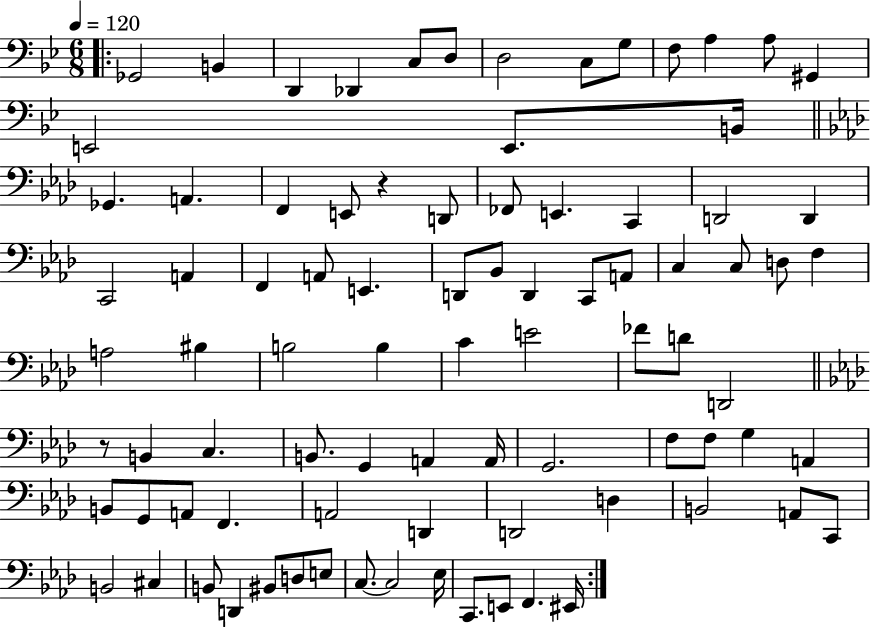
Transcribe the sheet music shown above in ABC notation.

X:1
T:
M:6/8
L:1/8
Q:1/4=120
K:Bb clef=bass
|: _G,,4 =B,,2 | D,,2 _D,,2 C, =D, | D,4 C, G, | F, A,2 A, ^G,,2 |
=E,,4 =E,,3/2 =B,,/2 ||
K:Ab clef=bass
_G,,3 =A,,3 | F,,2 =E,, z2 =D,, | _F,, =E,,3 C,,2 | =D,,4 =D,,2 |
C,,4 =A,,2 | F,,2 =A,, =E,,3 | =D,, B,, =D,,2 C,, =A,, | C,2 C, =D, F,2 |
=A,4 ^B,2 | =B,4 =B,2 | C2 =E4 | _F =D =D,,4 ||
K:Ab clef=bass
z =B,,2 C,3 | =B,,3/2 G,,2 =A,,2 =A,,/2 | G,,6 | F, F, G,2 =A,,2 |
=B,, G,, =A,, F,,3 | =A,,4 =D,,2 | =D,,4 =D,2 | =B,,4 =A,, C,, |
=B,,4 ^C,2 | =B,, =D,,2 ^B,, =D, =E, | C,3/2- C,4 E,/2 | C,,3/2 =E,, F,,3 ^E,,/2 :|